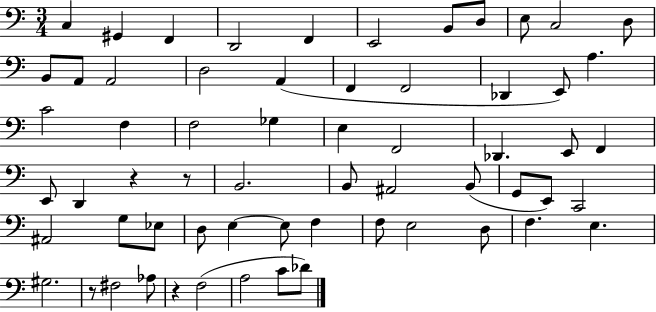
X:1
T:
M:3/4
L:1/8
K:C clef=bass
C,2 ^G,,2 F,,2 | D,,4 F,,2 | E,,4 B,, D, | E, C,4 D, |
B,, A,, A,,4 | D,4 (A,,2 | F,,2 F,,4 | _D,,2 E,,) A,3 |
C4 F,2 | F,4 _G,2 | E,2 F,,4 | _D,,3 E,, F,,2 |
E,, D,,2 z2 z | B,,6 | B,, ^A,,4 (B,, | G,, E,,) C,,4 |
^A,,4 G, _E, | D, E,2- E, F,2 | F, E,4 D, | F,3 E,3 |
^G,6 | z ^F,4 _A, | z2 (F,4 | A,4 C _D) |]